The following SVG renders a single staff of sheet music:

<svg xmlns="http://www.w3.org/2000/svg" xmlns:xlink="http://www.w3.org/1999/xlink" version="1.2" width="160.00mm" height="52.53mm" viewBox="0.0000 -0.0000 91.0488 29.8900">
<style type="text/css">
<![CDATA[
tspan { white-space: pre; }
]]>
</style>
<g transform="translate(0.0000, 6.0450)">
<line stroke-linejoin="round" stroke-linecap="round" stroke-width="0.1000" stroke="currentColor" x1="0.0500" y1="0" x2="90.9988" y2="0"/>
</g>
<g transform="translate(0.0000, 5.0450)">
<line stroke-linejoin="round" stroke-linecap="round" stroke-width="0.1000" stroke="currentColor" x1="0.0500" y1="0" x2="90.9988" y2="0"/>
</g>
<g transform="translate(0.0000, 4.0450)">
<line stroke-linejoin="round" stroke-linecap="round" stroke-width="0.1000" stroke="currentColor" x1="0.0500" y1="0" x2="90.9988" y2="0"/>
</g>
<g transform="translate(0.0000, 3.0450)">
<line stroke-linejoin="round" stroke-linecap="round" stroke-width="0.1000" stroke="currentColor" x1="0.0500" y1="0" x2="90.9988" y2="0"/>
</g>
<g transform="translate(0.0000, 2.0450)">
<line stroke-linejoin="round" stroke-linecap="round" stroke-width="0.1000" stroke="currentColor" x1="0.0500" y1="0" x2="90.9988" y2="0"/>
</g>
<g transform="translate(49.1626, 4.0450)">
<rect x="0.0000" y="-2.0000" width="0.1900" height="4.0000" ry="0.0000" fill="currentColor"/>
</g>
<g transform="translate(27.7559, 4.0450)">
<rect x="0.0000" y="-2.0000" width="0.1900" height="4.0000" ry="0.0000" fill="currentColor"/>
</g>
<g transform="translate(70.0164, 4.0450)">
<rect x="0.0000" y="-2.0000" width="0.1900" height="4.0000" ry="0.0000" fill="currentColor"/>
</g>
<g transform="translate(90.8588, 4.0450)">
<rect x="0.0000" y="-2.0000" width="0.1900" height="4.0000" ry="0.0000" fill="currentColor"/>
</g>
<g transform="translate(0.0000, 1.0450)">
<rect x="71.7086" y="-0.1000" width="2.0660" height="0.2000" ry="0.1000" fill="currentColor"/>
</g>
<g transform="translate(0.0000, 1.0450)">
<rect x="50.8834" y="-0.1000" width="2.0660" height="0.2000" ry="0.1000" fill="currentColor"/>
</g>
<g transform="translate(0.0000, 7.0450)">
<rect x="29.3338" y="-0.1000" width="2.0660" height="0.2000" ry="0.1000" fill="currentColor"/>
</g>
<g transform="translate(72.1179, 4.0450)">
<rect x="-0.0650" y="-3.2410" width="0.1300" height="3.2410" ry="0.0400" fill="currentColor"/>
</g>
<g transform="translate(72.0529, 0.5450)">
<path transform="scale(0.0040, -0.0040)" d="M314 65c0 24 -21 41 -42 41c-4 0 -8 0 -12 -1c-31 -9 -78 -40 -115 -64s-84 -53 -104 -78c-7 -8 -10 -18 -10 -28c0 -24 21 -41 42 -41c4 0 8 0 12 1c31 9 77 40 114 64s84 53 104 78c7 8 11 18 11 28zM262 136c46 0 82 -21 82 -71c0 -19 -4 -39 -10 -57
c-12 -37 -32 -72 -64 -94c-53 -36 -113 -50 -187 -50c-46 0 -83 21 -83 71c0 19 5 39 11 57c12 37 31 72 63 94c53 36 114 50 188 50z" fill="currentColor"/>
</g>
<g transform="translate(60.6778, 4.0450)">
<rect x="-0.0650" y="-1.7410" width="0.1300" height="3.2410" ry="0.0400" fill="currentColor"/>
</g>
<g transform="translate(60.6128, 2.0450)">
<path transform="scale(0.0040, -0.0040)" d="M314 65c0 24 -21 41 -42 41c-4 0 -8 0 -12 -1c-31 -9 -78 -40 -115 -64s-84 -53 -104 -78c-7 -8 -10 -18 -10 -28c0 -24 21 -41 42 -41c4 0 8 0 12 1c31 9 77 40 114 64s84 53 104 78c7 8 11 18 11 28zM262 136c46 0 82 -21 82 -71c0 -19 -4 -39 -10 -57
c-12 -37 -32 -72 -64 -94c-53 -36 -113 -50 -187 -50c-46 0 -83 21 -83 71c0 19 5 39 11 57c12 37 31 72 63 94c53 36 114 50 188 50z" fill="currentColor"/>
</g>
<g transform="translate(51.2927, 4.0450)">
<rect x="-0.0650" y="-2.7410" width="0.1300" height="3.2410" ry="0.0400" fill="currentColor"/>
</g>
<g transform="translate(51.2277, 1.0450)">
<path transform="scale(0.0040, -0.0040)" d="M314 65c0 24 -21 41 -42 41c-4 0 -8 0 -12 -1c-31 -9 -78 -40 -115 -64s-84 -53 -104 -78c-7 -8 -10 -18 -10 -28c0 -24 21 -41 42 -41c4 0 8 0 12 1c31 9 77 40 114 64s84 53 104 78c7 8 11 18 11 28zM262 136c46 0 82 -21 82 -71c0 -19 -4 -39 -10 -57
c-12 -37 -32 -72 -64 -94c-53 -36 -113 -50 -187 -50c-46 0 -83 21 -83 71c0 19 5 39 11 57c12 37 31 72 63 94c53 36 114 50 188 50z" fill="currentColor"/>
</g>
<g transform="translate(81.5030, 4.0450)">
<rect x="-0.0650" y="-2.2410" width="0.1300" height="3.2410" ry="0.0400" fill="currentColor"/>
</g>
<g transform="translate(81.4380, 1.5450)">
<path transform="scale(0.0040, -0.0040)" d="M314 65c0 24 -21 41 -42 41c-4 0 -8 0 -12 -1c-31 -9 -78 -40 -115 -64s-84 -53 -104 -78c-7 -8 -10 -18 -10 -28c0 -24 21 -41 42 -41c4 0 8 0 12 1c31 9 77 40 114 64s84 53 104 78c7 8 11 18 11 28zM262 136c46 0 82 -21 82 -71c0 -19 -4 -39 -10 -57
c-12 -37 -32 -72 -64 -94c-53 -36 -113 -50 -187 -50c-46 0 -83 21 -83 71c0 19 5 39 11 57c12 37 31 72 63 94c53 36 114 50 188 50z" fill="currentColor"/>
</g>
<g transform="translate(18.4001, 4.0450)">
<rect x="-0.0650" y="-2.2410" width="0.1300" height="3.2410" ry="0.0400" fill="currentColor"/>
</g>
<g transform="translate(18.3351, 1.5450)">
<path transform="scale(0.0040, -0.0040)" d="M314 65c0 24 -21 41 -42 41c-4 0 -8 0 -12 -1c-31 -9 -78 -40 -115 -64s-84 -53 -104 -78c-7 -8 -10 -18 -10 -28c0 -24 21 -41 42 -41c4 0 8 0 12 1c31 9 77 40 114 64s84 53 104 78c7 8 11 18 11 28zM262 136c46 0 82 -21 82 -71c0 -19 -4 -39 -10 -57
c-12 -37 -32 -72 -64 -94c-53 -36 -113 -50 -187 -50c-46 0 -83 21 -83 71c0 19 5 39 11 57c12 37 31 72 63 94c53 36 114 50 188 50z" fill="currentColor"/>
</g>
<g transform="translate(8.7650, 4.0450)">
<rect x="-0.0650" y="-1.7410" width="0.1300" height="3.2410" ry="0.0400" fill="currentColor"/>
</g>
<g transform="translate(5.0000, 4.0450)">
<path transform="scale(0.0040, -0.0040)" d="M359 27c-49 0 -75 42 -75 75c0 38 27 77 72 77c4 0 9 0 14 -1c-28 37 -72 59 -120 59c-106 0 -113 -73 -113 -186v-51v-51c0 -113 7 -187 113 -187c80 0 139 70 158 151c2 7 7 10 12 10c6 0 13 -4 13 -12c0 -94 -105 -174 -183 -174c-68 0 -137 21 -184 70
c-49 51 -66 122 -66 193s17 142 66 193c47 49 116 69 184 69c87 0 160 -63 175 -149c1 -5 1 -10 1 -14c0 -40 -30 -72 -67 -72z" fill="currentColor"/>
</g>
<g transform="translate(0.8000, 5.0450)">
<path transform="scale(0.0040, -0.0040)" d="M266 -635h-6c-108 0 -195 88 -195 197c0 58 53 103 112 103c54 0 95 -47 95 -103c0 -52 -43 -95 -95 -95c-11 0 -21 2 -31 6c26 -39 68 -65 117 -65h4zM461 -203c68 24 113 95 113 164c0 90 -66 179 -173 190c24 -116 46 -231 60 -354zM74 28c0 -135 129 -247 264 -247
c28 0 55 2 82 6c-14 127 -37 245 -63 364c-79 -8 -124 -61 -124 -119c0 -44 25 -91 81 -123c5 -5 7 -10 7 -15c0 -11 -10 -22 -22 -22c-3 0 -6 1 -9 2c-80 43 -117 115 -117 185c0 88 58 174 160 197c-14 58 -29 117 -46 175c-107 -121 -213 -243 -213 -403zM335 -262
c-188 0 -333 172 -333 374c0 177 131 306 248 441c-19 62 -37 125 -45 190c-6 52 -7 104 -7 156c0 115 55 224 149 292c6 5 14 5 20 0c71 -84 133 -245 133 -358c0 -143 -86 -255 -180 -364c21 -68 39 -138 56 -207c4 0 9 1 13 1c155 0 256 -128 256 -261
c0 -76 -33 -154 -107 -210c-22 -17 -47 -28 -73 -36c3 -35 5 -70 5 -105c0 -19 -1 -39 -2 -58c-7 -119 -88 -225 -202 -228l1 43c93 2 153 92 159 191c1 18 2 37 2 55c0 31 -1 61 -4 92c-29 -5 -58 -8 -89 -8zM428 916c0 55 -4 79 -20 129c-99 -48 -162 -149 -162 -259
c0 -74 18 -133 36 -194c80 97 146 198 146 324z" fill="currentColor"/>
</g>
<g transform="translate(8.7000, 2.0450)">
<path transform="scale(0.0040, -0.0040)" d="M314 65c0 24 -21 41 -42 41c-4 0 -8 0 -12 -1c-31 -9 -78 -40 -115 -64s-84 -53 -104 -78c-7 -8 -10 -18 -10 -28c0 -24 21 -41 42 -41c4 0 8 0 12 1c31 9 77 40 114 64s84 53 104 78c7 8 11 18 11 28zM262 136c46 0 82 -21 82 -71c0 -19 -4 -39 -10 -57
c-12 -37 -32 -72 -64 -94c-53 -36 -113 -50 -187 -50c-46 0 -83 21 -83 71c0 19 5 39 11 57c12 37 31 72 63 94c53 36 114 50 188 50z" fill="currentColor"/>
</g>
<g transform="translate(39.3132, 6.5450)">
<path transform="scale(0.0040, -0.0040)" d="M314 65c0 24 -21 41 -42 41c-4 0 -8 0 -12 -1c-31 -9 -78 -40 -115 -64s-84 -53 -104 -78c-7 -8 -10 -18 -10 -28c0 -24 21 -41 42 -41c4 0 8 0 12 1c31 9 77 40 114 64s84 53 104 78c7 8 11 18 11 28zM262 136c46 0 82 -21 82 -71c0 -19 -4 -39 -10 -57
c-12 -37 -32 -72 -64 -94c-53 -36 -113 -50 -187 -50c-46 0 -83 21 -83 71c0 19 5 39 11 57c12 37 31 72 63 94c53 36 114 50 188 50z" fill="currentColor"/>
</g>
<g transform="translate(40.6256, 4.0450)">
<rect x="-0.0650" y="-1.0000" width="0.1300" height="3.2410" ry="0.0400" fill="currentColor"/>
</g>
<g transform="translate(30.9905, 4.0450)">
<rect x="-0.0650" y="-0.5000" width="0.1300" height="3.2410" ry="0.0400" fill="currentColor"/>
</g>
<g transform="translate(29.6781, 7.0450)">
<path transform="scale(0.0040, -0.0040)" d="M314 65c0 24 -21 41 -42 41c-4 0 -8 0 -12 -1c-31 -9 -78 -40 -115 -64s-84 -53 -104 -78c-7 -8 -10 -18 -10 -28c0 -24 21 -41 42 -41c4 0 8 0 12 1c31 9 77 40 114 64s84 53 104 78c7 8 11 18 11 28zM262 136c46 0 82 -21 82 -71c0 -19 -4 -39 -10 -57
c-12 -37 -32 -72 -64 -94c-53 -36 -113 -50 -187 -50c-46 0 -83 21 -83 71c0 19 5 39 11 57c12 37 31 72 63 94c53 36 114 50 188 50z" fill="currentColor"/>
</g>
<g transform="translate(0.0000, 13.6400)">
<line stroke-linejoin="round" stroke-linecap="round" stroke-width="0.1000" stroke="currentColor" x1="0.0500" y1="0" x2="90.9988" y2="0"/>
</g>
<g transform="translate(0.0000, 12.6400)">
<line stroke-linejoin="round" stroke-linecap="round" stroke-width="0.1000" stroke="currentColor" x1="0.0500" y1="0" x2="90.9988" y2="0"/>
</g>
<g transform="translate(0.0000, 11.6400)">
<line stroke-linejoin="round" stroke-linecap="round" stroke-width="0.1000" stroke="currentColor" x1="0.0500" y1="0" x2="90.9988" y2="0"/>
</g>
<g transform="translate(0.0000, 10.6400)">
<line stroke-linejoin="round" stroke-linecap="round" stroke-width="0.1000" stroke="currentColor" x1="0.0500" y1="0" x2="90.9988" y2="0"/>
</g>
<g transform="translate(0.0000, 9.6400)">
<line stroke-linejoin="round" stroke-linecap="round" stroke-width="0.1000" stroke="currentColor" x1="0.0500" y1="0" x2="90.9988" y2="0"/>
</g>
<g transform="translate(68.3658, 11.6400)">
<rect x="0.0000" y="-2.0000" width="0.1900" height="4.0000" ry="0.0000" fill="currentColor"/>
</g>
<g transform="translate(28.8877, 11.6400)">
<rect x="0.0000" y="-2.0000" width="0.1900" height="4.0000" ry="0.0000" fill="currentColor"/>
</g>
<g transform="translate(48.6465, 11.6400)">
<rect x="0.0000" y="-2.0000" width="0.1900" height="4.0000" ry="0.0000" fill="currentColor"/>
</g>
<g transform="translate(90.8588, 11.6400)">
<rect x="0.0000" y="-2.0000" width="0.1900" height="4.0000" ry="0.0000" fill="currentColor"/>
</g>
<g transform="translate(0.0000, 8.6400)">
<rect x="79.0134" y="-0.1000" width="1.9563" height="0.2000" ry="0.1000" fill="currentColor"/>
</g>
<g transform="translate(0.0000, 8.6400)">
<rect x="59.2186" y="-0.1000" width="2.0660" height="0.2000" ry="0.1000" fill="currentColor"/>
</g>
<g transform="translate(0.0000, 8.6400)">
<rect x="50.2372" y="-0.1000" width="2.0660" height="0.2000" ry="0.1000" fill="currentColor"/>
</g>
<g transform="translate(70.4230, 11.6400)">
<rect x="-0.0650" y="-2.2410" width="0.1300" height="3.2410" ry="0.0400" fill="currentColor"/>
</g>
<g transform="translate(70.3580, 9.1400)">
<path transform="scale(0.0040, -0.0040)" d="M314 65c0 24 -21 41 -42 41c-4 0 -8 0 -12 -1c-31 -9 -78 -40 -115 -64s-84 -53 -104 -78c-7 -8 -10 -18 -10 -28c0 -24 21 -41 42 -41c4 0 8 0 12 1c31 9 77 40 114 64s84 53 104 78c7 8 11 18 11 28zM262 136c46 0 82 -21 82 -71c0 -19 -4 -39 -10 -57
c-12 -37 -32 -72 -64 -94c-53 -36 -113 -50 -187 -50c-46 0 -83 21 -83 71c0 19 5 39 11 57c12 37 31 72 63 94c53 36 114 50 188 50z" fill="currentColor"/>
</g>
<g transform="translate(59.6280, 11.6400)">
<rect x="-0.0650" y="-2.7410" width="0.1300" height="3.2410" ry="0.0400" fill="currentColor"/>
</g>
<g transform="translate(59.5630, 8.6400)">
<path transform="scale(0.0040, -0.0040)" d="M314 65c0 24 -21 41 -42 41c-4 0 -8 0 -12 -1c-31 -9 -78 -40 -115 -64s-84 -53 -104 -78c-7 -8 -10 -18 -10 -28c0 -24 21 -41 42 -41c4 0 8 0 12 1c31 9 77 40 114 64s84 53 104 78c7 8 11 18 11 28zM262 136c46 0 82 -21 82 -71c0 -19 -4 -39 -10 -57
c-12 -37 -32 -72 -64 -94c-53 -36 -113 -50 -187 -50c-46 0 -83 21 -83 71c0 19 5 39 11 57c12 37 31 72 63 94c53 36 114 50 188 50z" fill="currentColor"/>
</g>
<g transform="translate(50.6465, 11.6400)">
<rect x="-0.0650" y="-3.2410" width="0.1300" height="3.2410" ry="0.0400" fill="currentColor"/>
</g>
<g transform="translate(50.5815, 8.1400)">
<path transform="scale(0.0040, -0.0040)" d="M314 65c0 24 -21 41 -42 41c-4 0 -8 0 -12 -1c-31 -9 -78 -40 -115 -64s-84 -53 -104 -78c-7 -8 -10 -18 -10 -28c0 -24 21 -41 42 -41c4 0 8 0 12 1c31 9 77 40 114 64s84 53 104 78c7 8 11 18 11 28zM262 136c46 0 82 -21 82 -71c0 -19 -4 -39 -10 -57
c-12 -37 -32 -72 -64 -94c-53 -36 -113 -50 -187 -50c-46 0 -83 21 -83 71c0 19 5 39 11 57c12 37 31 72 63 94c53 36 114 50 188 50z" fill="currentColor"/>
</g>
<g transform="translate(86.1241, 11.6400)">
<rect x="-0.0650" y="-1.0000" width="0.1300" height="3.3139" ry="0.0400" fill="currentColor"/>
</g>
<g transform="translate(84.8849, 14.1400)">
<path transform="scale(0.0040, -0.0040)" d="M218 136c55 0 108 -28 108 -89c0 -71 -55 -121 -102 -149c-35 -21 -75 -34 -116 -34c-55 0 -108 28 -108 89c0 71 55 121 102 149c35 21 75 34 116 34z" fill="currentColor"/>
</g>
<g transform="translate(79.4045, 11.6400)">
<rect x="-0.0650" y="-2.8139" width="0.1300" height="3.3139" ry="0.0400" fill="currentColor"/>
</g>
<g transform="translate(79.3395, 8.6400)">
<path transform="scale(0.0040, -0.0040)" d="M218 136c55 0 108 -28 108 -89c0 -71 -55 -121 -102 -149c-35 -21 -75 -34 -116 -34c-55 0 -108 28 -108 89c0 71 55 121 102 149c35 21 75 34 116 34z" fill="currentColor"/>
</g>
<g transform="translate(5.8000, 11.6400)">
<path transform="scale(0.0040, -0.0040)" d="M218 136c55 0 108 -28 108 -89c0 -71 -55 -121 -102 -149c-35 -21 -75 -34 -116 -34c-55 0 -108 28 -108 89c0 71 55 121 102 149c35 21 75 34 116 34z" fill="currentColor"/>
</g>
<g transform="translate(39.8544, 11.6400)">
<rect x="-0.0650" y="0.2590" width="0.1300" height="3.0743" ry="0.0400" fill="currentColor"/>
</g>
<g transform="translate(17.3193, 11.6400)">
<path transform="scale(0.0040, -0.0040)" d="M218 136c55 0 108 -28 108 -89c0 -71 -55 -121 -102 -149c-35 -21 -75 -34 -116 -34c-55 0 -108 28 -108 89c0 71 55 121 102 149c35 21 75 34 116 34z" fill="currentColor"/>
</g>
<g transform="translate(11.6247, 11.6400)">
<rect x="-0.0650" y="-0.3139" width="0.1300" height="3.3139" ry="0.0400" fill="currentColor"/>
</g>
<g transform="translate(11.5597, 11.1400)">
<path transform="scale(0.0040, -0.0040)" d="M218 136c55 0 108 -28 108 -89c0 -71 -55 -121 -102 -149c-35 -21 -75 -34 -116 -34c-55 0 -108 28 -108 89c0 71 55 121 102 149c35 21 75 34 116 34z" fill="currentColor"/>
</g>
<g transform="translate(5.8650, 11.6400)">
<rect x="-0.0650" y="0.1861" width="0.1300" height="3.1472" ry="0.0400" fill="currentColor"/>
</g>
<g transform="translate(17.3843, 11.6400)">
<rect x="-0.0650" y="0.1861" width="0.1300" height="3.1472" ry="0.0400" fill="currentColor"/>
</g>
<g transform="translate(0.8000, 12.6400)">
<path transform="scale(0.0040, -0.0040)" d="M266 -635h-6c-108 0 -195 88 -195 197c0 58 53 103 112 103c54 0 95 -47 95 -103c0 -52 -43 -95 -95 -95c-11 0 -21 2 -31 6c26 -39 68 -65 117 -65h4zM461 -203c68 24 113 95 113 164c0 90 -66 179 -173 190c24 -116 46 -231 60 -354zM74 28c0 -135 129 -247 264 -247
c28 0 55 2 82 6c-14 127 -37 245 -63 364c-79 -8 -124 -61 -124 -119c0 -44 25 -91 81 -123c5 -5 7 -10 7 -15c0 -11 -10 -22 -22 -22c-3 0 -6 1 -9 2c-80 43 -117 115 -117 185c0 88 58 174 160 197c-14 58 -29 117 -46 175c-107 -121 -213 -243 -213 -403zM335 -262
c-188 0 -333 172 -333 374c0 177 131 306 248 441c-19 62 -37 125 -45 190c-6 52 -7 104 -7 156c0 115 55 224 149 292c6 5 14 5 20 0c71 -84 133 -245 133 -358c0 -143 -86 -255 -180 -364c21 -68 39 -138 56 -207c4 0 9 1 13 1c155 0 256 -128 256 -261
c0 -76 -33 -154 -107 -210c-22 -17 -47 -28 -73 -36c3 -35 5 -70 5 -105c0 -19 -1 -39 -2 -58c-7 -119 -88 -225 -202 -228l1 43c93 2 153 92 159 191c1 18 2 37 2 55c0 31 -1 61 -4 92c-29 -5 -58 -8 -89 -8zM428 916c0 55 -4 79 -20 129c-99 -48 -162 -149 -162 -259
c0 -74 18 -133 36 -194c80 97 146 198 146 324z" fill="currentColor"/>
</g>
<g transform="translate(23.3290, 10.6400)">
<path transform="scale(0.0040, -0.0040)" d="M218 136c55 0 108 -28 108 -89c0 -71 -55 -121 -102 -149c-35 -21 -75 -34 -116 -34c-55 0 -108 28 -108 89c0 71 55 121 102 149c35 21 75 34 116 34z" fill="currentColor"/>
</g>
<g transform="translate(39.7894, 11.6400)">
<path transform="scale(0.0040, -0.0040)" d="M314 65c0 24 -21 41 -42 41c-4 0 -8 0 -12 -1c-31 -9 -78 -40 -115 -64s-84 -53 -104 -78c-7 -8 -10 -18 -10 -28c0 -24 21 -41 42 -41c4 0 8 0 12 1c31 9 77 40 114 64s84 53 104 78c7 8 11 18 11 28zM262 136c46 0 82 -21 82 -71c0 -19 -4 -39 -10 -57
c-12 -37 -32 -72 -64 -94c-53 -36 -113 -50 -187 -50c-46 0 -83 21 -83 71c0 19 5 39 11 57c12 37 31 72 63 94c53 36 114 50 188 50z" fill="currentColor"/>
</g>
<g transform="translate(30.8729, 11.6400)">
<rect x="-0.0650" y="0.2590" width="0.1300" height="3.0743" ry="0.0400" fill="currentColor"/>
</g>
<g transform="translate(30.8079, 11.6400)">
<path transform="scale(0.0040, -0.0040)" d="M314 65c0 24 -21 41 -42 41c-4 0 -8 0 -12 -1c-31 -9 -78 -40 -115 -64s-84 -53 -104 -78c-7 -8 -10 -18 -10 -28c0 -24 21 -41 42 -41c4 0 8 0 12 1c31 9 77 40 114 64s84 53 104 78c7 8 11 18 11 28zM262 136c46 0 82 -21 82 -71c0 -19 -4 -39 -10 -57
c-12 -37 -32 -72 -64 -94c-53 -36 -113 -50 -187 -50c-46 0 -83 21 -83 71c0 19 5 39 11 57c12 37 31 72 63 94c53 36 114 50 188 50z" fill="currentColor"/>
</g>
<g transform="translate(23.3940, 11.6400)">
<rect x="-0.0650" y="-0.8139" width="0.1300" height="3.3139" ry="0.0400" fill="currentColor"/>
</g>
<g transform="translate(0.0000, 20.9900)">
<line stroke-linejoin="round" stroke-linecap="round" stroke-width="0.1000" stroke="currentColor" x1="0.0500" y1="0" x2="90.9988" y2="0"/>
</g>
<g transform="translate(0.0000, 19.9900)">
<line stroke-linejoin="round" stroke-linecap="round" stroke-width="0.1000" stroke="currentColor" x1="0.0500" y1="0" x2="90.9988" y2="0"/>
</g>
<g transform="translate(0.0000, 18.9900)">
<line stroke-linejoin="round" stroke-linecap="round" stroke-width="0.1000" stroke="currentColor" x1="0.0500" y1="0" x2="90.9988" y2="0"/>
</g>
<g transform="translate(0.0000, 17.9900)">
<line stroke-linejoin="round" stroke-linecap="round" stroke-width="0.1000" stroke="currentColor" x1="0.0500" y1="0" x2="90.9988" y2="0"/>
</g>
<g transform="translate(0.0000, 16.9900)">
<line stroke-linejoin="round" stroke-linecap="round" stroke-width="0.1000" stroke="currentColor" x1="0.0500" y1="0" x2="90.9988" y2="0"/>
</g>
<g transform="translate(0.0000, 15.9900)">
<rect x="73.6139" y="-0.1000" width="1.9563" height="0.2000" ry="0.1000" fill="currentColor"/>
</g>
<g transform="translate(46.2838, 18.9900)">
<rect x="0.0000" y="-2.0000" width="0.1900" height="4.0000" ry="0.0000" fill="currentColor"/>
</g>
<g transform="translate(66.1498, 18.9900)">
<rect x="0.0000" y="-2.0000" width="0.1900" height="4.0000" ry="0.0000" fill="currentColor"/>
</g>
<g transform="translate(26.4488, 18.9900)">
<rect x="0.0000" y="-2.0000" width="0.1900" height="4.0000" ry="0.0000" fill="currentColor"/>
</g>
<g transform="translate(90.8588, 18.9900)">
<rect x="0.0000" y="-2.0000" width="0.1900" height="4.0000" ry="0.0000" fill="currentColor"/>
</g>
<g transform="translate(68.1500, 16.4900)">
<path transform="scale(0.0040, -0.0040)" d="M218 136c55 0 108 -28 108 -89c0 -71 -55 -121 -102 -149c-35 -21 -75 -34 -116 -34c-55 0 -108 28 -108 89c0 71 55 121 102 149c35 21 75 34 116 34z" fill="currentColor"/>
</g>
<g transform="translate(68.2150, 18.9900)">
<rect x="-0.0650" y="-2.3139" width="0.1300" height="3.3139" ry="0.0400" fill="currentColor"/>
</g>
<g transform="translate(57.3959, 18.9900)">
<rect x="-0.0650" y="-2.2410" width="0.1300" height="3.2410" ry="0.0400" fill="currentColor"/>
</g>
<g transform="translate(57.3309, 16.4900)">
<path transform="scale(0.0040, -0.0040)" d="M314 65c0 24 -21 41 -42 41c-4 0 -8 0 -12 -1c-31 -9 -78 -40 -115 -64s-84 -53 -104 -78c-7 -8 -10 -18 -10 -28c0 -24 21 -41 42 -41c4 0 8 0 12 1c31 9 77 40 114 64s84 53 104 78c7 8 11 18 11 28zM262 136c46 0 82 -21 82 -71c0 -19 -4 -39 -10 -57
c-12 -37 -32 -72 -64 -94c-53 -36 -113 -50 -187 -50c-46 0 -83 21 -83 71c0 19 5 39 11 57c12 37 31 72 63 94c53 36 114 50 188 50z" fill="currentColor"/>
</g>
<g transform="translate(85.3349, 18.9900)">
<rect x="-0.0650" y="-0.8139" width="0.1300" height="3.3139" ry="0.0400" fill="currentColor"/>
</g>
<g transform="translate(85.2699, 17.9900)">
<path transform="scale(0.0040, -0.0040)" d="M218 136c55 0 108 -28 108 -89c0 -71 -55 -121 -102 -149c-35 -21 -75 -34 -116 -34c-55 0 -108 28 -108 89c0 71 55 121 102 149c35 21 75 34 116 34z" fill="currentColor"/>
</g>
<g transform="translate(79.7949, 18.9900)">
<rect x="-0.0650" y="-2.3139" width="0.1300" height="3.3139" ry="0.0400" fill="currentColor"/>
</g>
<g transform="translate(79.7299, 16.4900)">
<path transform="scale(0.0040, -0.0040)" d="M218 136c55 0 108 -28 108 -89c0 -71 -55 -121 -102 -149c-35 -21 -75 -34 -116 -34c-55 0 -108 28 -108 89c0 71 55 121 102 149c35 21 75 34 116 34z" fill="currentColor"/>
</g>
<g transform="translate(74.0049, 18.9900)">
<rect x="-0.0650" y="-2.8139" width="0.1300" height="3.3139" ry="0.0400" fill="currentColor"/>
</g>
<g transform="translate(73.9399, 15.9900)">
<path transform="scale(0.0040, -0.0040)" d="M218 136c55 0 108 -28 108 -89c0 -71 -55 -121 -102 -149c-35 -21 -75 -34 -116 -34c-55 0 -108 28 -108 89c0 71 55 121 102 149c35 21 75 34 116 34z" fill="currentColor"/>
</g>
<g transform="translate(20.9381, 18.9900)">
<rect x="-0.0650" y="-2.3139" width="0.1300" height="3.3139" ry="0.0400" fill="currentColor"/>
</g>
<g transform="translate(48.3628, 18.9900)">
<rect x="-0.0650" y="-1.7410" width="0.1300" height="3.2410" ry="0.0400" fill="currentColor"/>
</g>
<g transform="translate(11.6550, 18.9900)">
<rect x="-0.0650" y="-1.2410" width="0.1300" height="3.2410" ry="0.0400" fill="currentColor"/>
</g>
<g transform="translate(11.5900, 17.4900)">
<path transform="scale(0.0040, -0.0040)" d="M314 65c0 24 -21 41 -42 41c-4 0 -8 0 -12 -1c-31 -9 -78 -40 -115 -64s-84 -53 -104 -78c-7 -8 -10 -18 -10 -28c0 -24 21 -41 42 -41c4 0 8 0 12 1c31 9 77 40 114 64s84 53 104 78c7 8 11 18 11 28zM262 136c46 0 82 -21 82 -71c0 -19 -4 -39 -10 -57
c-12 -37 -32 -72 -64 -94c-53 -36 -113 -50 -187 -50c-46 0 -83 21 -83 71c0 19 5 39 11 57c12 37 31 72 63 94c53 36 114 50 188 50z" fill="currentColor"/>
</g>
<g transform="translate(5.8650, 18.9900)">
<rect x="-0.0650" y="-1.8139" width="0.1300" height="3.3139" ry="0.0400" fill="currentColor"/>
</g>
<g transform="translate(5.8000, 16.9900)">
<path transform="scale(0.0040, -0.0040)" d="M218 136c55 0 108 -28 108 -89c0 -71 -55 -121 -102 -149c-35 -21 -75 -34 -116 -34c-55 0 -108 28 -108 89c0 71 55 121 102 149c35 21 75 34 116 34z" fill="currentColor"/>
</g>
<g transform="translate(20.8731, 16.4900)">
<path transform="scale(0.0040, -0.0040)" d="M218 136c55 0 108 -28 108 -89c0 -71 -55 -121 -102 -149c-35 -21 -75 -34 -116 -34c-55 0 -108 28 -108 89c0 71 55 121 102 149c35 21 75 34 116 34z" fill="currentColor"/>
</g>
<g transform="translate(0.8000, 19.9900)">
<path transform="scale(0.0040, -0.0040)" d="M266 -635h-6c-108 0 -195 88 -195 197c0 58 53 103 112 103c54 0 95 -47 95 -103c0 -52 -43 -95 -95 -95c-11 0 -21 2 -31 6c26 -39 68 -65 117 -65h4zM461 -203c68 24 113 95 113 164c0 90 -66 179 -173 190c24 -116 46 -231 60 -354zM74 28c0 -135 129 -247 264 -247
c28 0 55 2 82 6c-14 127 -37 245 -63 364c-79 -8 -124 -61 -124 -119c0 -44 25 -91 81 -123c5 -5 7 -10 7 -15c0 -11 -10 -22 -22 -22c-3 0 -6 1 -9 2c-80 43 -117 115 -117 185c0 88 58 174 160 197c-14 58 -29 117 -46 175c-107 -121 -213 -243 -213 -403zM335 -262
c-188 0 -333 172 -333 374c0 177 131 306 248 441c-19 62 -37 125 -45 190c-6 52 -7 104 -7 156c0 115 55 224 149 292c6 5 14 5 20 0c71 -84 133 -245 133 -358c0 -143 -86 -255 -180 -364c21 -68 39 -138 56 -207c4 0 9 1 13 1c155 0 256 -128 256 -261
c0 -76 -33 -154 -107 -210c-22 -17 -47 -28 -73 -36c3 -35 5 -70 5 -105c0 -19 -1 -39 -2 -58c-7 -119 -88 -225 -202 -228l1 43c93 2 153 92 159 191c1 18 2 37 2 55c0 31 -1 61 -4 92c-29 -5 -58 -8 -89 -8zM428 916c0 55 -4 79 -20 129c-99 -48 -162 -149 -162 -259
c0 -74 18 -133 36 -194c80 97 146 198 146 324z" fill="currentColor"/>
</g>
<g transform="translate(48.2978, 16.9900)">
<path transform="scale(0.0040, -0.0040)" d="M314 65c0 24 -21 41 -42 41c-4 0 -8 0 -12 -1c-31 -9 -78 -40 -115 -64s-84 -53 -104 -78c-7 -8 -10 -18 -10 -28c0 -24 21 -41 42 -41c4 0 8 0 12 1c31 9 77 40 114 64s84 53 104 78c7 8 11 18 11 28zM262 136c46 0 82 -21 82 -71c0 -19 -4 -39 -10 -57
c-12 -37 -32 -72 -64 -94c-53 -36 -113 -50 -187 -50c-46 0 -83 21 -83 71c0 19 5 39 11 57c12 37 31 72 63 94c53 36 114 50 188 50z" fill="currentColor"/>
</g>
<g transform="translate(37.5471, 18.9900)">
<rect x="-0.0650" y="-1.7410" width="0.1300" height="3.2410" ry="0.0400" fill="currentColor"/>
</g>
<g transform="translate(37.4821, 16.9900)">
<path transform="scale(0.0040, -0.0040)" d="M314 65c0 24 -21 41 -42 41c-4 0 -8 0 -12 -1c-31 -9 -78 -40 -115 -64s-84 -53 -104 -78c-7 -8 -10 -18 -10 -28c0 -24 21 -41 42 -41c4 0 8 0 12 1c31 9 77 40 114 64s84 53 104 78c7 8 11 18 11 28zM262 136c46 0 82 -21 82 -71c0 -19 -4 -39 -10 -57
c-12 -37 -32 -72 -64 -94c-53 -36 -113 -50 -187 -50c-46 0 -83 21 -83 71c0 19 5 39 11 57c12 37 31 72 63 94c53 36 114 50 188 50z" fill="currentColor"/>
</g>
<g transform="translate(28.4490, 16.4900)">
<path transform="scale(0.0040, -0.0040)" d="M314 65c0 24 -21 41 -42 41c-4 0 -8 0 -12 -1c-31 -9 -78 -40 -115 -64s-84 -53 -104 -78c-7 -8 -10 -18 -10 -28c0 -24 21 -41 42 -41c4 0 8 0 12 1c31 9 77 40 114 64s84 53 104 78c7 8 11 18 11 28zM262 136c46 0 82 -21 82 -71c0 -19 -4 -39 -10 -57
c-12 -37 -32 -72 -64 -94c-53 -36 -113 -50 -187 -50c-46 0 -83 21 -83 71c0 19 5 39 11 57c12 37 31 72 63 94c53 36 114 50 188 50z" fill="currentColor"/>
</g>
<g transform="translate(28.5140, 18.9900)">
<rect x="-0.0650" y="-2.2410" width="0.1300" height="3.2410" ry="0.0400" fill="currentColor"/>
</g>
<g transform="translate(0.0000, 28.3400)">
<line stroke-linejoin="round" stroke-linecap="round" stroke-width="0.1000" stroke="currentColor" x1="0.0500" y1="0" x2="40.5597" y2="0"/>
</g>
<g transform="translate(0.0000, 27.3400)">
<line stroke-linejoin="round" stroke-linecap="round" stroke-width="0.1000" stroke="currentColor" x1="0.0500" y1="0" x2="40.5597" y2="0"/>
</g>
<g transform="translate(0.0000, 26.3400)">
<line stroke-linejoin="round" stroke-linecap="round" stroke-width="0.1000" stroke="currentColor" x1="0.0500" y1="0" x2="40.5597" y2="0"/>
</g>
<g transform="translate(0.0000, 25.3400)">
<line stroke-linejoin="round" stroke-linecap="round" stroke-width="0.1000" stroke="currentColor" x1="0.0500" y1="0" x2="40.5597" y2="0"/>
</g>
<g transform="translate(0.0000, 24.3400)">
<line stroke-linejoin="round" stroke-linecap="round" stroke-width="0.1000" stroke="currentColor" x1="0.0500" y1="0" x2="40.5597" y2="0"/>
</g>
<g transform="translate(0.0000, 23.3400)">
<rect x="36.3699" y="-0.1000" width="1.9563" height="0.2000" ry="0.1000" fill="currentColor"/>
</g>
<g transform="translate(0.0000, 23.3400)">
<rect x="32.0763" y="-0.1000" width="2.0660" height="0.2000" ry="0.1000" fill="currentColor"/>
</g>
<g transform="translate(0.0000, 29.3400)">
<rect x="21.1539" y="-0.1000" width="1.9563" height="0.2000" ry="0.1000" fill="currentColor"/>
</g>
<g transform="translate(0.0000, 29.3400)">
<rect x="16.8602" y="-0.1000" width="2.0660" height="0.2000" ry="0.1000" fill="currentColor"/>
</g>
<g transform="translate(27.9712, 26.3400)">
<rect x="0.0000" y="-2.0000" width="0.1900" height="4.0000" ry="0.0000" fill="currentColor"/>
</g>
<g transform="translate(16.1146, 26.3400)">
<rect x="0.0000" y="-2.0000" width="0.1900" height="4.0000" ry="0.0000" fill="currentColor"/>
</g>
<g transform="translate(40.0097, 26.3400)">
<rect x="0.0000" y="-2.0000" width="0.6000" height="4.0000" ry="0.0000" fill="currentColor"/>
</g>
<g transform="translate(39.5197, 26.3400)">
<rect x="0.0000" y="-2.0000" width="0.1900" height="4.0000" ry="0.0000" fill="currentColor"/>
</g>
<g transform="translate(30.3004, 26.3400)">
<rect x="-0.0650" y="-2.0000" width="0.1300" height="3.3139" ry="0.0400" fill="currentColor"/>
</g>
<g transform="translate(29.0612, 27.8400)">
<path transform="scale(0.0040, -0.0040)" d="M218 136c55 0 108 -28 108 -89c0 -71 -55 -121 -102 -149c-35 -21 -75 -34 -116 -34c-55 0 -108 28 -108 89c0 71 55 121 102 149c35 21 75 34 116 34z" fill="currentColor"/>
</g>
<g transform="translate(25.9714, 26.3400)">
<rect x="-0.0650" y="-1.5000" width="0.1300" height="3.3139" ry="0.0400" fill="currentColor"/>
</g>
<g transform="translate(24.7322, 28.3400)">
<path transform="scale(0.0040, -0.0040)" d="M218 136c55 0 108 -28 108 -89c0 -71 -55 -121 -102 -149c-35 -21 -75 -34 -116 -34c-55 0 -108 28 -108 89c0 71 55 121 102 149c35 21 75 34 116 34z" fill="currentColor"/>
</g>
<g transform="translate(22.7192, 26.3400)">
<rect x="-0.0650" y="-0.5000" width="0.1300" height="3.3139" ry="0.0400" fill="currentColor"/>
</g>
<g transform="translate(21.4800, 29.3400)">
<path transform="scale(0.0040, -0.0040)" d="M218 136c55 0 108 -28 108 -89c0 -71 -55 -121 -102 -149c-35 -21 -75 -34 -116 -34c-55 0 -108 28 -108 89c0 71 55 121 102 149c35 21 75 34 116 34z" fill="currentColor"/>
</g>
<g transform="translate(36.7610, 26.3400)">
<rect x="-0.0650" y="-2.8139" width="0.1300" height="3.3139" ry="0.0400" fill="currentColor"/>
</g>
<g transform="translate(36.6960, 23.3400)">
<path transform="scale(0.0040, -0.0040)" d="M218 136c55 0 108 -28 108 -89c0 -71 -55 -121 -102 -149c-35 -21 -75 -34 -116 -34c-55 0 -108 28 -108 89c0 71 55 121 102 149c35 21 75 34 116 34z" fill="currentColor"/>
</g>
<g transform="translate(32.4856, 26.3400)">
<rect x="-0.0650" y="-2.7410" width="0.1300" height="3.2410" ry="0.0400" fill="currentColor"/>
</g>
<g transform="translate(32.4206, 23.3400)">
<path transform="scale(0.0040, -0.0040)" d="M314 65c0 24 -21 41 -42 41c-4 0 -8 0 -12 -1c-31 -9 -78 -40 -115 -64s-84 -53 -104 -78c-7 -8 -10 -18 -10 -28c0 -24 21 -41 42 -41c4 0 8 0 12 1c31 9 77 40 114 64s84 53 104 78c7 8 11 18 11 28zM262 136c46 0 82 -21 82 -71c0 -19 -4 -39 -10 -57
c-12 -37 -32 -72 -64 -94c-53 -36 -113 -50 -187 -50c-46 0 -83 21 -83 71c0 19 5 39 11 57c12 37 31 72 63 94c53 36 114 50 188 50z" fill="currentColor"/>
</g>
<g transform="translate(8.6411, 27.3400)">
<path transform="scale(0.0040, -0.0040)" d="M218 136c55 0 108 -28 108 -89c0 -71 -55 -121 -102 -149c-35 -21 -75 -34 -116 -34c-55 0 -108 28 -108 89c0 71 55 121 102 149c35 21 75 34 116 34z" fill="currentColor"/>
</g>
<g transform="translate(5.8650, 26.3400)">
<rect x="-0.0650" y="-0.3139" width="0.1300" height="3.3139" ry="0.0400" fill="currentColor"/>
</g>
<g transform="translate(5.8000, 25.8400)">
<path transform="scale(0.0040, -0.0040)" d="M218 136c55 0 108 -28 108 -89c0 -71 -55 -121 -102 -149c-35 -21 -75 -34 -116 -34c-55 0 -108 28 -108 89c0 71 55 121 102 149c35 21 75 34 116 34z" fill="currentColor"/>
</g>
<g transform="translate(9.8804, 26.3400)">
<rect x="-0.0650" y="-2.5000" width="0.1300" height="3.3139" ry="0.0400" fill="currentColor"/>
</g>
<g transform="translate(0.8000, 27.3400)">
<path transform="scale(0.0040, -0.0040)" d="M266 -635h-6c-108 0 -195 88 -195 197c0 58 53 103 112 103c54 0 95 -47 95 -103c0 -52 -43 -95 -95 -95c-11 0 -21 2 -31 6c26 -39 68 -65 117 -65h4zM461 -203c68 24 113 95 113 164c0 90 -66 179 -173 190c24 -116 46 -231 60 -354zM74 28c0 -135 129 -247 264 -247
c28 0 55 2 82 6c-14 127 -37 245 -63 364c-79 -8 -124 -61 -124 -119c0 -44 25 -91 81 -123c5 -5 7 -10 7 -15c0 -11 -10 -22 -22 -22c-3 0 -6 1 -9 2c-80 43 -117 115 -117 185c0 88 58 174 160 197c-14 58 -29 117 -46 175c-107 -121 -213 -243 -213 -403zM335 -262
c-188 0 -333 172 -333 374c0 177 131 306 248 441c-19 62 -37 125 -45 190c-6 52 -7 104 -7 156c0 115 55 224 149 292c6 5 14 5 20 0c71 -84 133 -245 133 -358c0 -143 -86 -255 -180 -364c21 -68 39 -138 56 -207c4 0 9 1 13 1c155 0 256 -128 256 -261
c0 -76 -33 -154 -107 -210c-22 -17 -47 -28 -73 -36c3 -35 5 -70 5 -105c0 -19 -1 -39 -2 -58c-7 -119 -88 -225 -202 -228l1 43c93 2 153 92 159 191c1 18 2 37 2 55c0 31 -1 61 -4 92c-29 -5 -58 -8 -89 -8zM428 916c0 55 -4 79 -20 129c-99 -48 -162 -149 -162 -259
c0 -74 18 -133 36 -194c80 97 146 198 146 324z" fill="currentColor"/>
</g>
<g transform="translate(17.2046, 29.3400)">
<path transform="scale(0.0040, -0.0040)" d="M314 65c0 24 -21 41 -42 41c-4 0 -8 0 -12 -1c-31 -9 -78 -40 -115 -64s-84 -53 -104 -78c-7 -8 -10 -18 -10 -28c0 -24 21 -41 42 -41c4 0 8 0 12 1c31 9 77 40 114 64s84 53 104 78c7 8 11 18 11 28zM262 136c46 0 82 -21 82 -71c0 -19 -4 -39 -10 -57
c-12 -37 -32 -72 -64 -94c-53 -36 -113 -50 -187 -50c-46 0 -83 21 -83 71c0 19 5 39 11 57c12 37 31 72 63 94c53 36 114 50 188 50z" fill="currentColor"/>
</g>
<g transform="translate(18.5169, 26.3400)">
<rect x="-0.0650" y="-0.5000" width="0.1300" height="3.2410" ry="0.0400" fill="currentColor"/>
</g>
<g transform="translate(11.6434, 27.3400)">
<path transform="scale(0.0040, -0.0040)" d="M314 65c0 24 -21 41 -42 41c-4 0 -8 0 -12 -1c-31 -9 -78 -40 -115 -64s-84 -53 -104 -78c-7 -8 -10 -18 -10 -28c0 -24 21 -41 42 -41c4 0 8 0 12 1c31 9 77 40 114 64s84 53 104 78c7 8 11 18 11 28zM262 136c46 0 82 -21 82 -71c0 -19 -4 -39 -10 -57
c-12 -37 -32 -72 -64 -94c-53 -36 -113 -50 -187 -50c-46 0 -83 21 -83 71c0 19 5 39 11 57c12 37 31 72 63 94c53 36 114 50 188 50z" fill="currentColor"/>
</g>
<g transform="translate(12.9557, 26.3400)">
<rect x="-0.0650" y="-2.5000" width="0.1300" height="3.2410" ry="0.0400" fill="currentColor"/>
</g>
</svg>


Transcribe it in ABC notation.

X:1
T:
M:C
L:1/8
K:C
f4 g4 | C4 D4 | a4 f4 | b4 g4 |
B2 c2 B2 d2 | B4 B4 | b4 a4 | g4 a2 D2 |
f2 e4 g2 | g4 f4 | f4 g4 | g2 a2 g2 d2 |
c2 G2 G4 | C4 C2 E2 | F2 a4 a2 |]